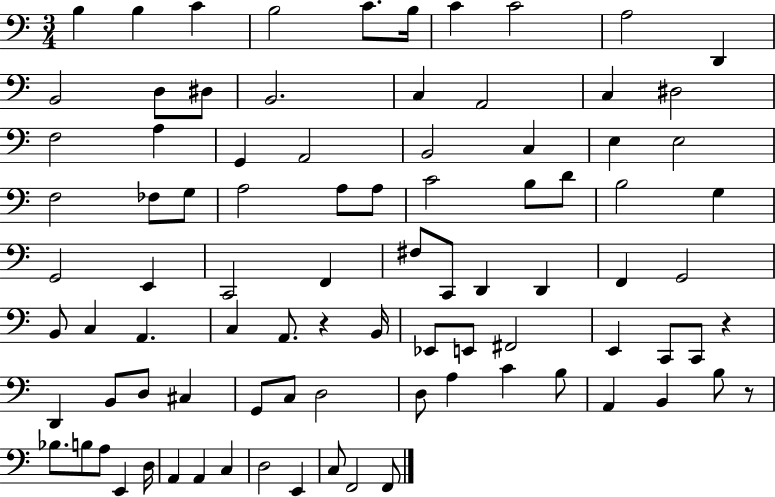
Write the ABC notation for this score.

X:1
T:
M:3/4
L:1/8
K:C clef=bass
B,2 B,2 C2 | B,4 C3/2 B,/2 | C2 C4 | A,4 D,,2 |
B,,4 D, ^D, | B,,6 | C,2 A,,4 | C,2 ^D,4 |
F,4 A,2 | G,,2 A,,4 | B,,4 C,2 | E,2 E,4 |
F,4 _F, G, | A,4 A, A, | C4 B, D | B,4 G,2 |
G,,4 E,,2 | C,,4 F,,2 | ^F, C,, D,,2 D,,2 | F,,2 G,,4 |
B,, C,2 A,,3 | C,2 A,,3/2 z2 B,,/2 | _E,, =E,, ^F,,4 | E,,2 C,, C,, z2 |
D,,2 B,, D, ^C,2 | G,, C, D,4 | D, A,2 C2 B, | A,,2 B,,2 B, z |
_B,3/2 =B, A, E,,2 D,/2 | A,,2 A,,2 C,2 | D,4 E,,2 | C, F,,4 F,, |]